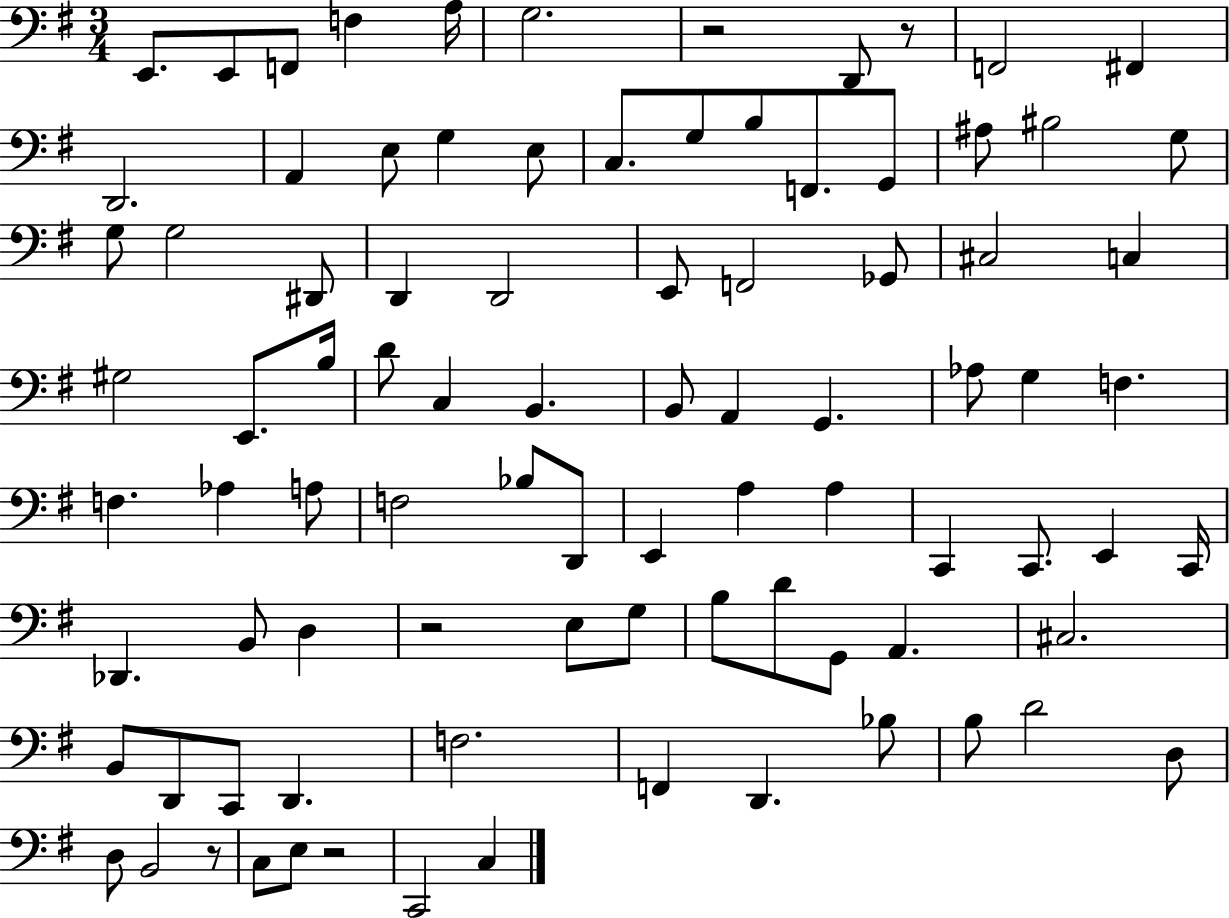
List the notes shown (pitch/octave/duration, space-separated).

E2/e. E2/e F2/e F3/q A3/s G3/h. R/h D2/e R/e F2/h F#2/q D2/h. A2/q E3/e G3/q E3/e C3/e. G3/e B3/e F2/e. G2/e A#3/e B#3/h G3/e G3/e G3/h D#2/e D2/q D2/h E2/e F2/h Gb2/e C#3/h C3/q G#3/h E2/e. B3/s D4/e C3/q B2/q. B2/e A2/q G2/q. Ab3/e G3/q F3/q. F3/q. Ab3/q A3/e F3/h Bb3/e D2/e E2/q A3/q A3/q C2/q C2/e. E2/q C2/s Db2/q. B2/e D3/q R/h E3/e G3/e B3/e D4/e G2/e A2/q. C#3/h. B2/e D2/e C2/e D2/q. F3/h. F2/q D2/q. Bb3/e B3/e D4/h D3/e D3/e B2/h R/e C3/e E3/e R/h C2/h C3/q